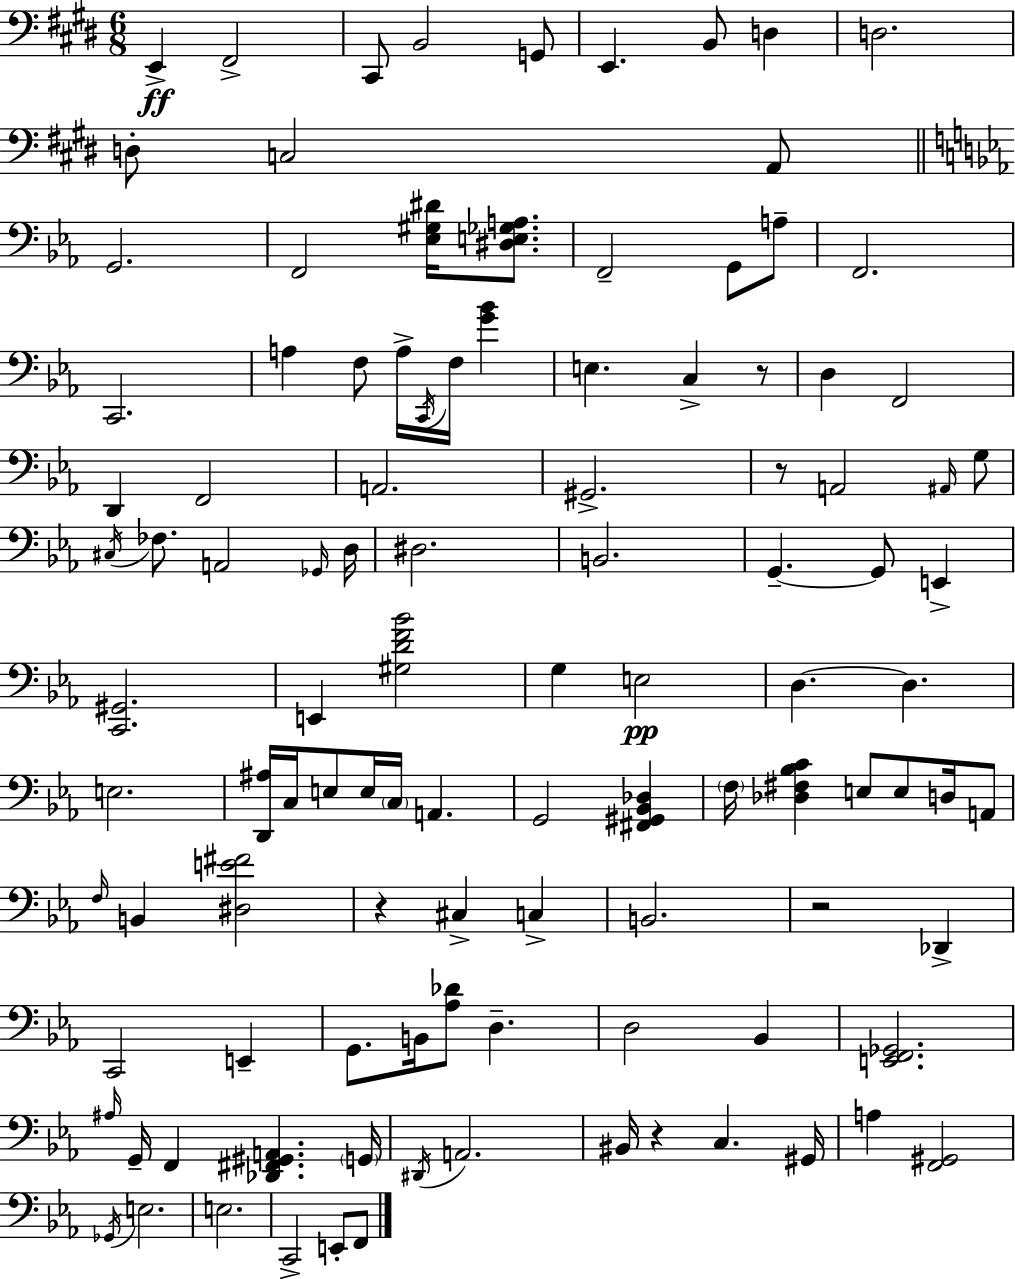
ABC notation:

X:1
T:
M:6/8
L:1/8
K:E clef=bass
!ff!!accent!E,,2 !accent!F,,4 | C,, B,,4 =G,, | E,,3 B,, =D,2 | =D,6 |
.=D, =C,4 A,, ||
K:Eb clef=bass
G,,6 | F,,4 [E,^G,^D]/2 [^D,=E,_G,=A,]3/2 | !tenuto!F,,4 G,, !tenuto!=A, | F,,6 |
C,,6 | =A,2 F, !accent!=A,/2 {/C,,/2} F,/2 [GB]2 | =E,3 !accent!C,2 z | D,2 F,,4 |
D,,2 F,,4 | =A,,6 | !accent!^G,,6 | z =A,,4 {^A,,/2} G, |
{/^C,/2} _F,3/2 =A,,4 {_G,,/2} D,/2 | ^D,6 | =B,,6 | !tenuto!G,,3- G,, !accent!=E,,2 |
[C,,^G,,]6 | =E,,2 [^G,DFB]4 | G,2 !pp!=E,4 | D,3- D,3 |
=E,6 | [D,,^A,]/2 C,/2 =E, =E,/2 C,/2 =A,,3 | G,,4 [^F,,^G,,B,,_D,]2 | F,/2 [_D,^F,B,C]2 =E, =E, =D,/2 =A,, |
{F,/2} =B,,2 [^D,=E^F]4 | z2 !accent!^C,2 !accent!=C,2 | =B,,6 | z4 !accent!_D,,2 |
C,,4 !tenuto!=E,,2 | G,,3/2 =B,,/2 [A,_D] !tenuto!=D,3 | D,4 B,,2 | [=E,,F,,_G,,]6 |
{^A,/2} !tenuto!G,,/2 F,,2 [_D,,^F,,^G,,=A,,]3 =G,,/2 | {/^D,,/2} =A,,6 | ^B,,/2 z2 C,3 ^G,,/2 | =A,2 [F,,^G,,]4 |
{/_G,,/2} =E,6 | =E,6 | !accent!C,,4 .=E,, F,, |]